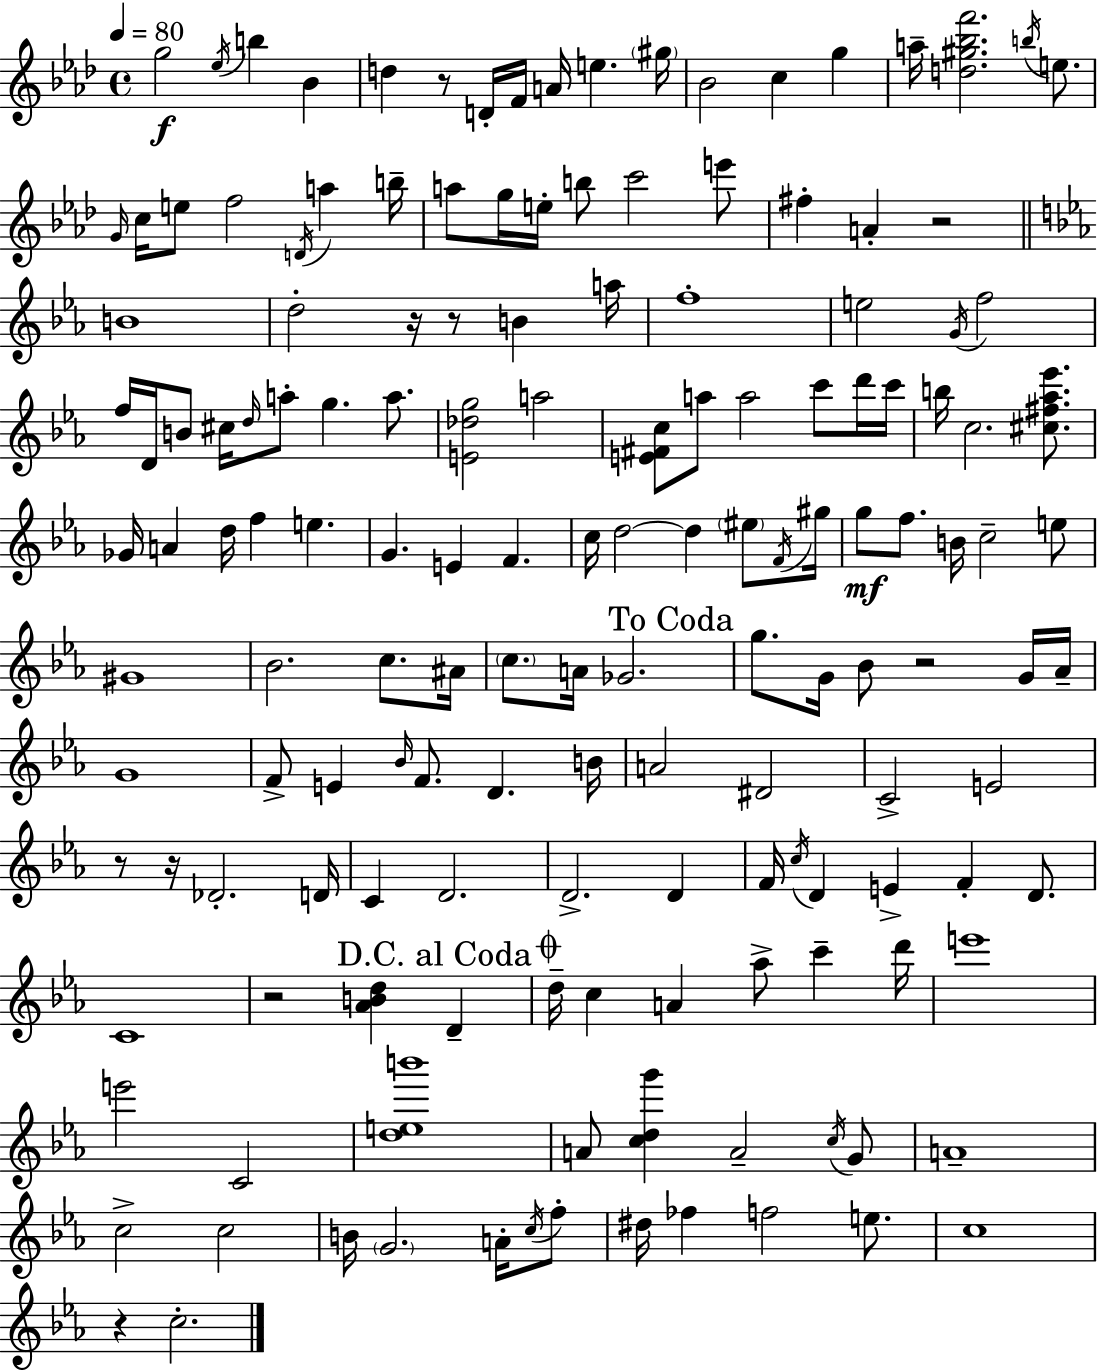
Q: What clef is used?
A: treble